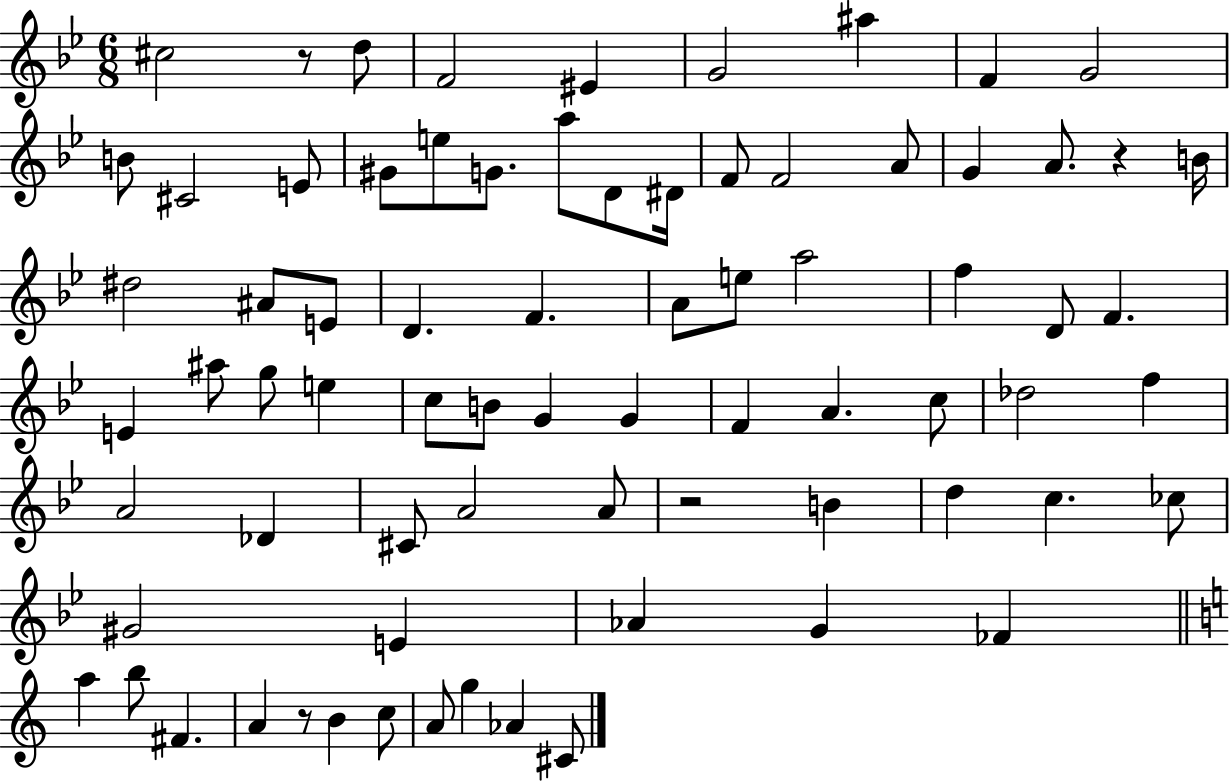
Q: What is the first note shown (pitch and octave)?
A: C#5